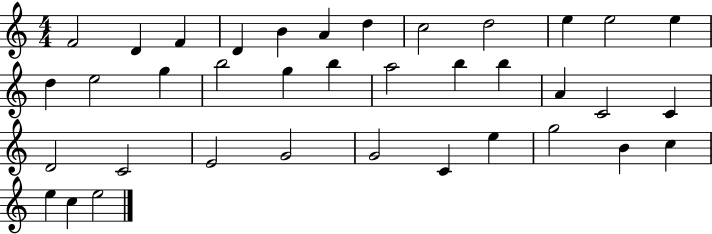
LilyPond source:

{
  \clef treble
  \numericTimeSignature
  \time 4/4
  \key c \major
  f'2 d'4 f'4 | d'4 b'4 a'4 d''4 | c''2 d''2 | e''4 e''2 e''4 | \break d''4 e''2 g''4 | b''2 g''4 b''4 | a''2 b''4 b''4 | a'4 c'2 c'4 | \break d'2 c'2 | e'2 g'2 | g'2 c'4 e''4 | g''2 b'4 c''4 | \break e''4 c''4 e''2 | \bar "|."
}